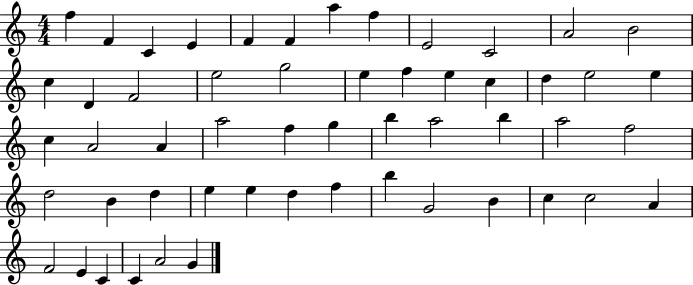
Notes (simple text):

F5/q F4/q C4/q E4/q F4/q F4/q A5/q F5/q E4/h C4/h A4/h B4/h C5/q D4/q F4/h E5/h G5/h E5/q F5/q E5/q C5/q D5/q E5/h E5/q C5/q A4/h A4/q A5/h F5/q G5/q B5/q A5/h B5/q A5/h F5/h D5/h B4/q D5/q E5/q E5/q D5/q F5/q B5/q G4/h B4/q C5/q C5/h A4/q F4/h E4/q C4/q C4/q A4/h G4/q